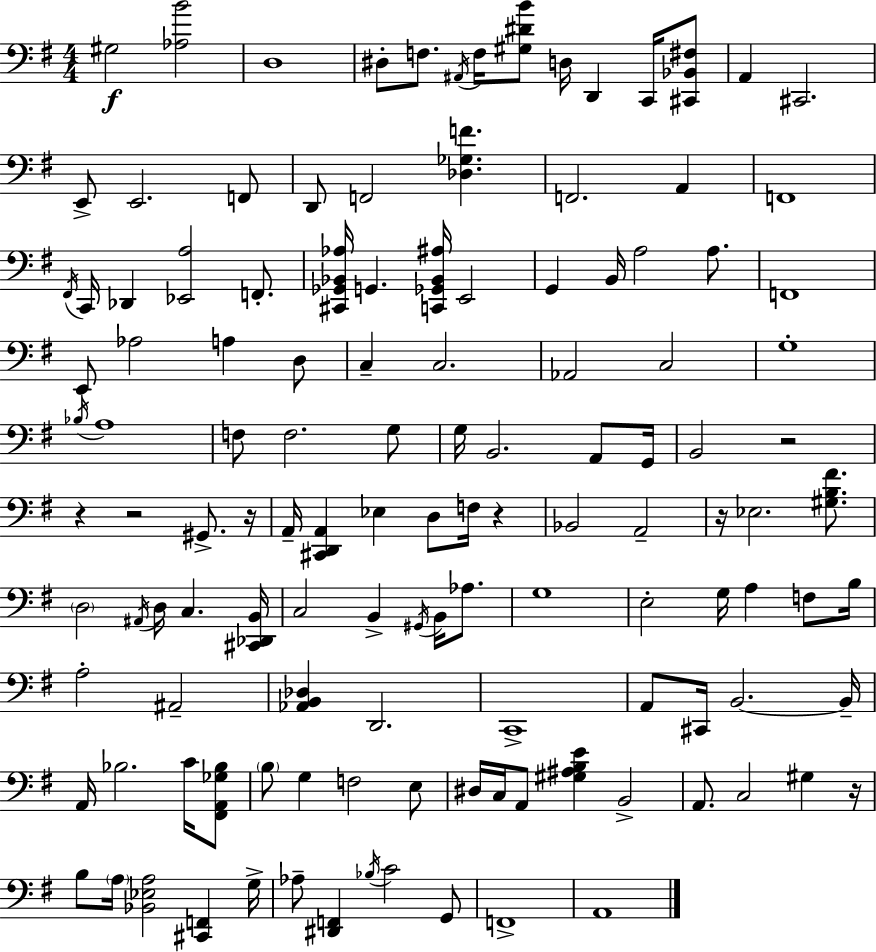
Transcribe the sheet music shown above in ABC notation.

X:1
T:
M:4/4
L:1/8
K:Em clef=bass
!f!^G,4 [_A,B]4 | D,8 | .^D, =F,3/2 {/^A,,/2} =F,/2 [^G,^DB] =D,/2 =D,,2 C,,/2 [^C,,_B,,^F,] | A,,2 ^C,,6 |
!accent!E,, E,,6 =F,, | D,, =F,,4 [_D,_G,=F]3 | =F,,6 A,,2 | =F,,8 |
{/F,,/2} C,,/2 _D,,2 [_E,,A,]4 .=F,,3/2 | [^C,,_G,,_B,,_A,]/2 =G,,3 [=C,,_G,,_B,,^A,]/2 E,,4 | G,,2 B,,/2 A,4 A,3/2 | =F,,8 |
E,, _A,4 =A,2 D, | !tenuto!C,2 C,6 | _A,,4 C,4 | .G,8 |
{/_B,/2} A,8 | =F, =F,6 G, | G,/2 B,,6 A,, G,,/2 | B,,4 z4 |
z2 z4 !accent!^G,,3/2 z/2 | !tenuto!A,,/2 [^C,,D,,A,,]2 _E,2 D, =F,/2 z2 | _B,,4 !tenuto!A,,4 | z/2 _E,6 [^G,B,F]3/2 |
D,4 {/^A,,/2} D,/2 C,3 [^C,,_D,,B,,]/2 | C,4 !accent!B,,2 {/^G,,/2} B,,/2 _A,3/2 | G,8 | .E,4 G,/2 A,2 =F, B,/2 |
.A,4 !tenuto!^A,,4 | [_A,,B,,_D,]2 =D,,6 | !accent!C,,8 | A,, ^C,,/2 B,,6- !tenuto!B,,/2 |
A,,/2 _B,6 C/2 [F,,A,,_G,_B,] | B, G,2 =F,4 E, | ^D,/2 C,/2 A,, [^G,^A,B,E]2 !accent!B,,4 | A,,3/2 C,4 ^G,2 z/2 |
B, A,/2 [_B,,_E,A,]4 [^C,,=F,,]2 !accent!G,/2 | !tenuto!_A, [^D,,=F,,]2 {/_B,/2} C4 G,, | !accent!=F,,8 | A,,8 |]